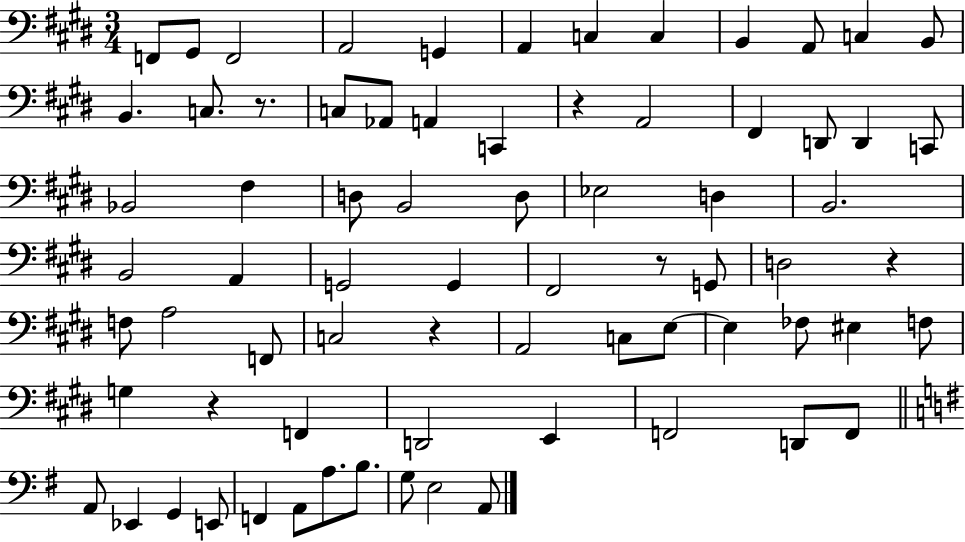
{
  \clef bass
  \numericTimeSignature
  \time 3/4
  \key e \major
  f,8 gis,8 f,2 | a,2 g,4 | a,4 c4 c4 | b,4 a,8 c4 b,8 | \break b,4. c8. r8. | c8 aes,8 a,4 c,4 | r4 a,2 | fis,4 d,8 d,4 c,8 | \break bes,2 fis4 | d8 b,2 d8 | ees2 d4 | b,2. | \break b,2 a,4 | g,2 g,4 | fis,2 r8 g,8 | d2 r4 | \break f8 a2 f,8 | c2 r4 | a,2 c8 e8~ | e4 fes8 eis4 f8 | \break g4 r4 f,4 | d,2 e,4 | f,2 d,8 f,8 | \bar "||" \break \key e \minor a,8 ees,4 g,4 e,8 | f,4 a,8 a8. b8. | g8 e2 a,8 | \bar "|."
}